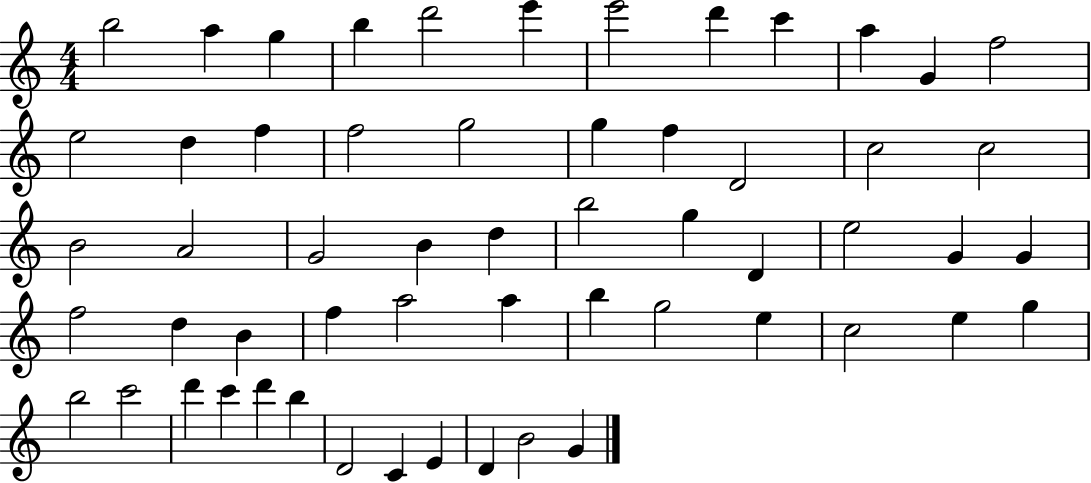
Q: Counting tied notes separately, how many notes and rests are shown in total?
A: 57